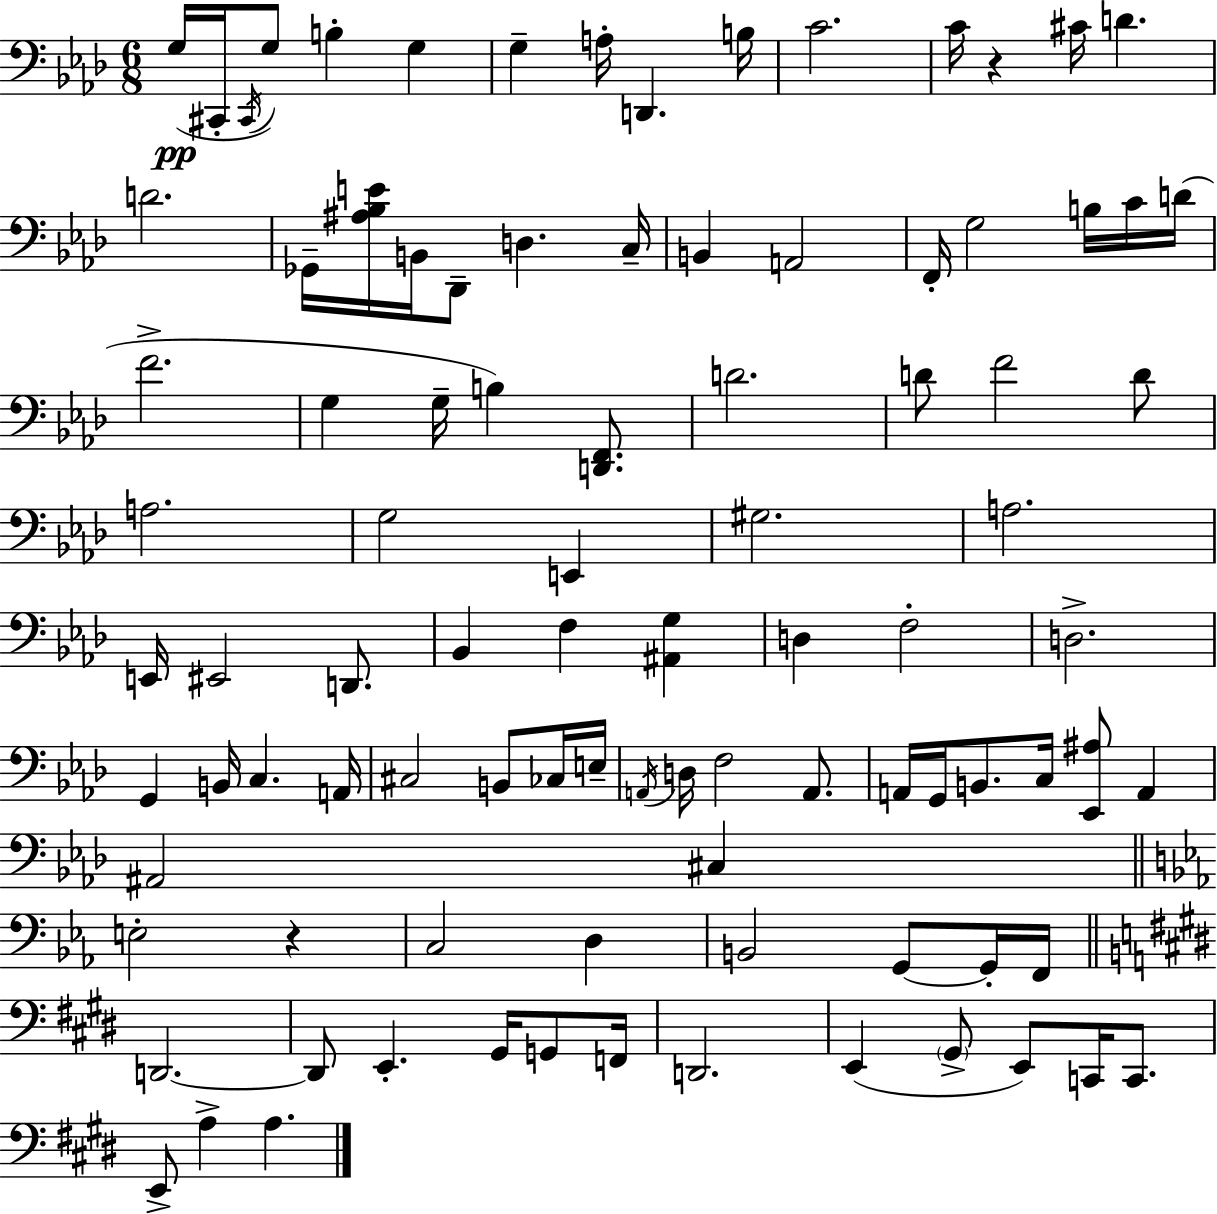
G3/s C#2/s {C#2/s} G3/e B3/q G3/q G3/q A3/s D2/q. B3/s C4/h. C4/s R/q C#4/s D4/q. D4/h. Gb2/s [A#3,Bb3,E4]/s B2/s Db2/e D3/q. C3/s B2/q A2/h F2/s G3/h B3/s C4/s D4/s F4/h. G3/q G3/s B3/q [D2,F2]/e. D4/h. D4/e F4/h D4/e A3/h. G3/h E2/q G#3/h. A3/h. E2/s E#2/h D2/e. Bb2/q F3/q [A#2,G3]/q D3/q F3/h D3/h. G2/q B2/s C3/q. A2/s C#3/h B2/e Cb3/s E3/s {A2/s} D3/s F3/h A2/e. A2/s G2/s B2/e. C3/s [Eb2,A#3]/e A2/q A#2/h C#3/q E3/h R/q C3/h D3/q B2/h G2/e G2/s F2/s D2/h. D2/e E2/q. G#2/s G2/e F2/s D2/h. E2/q G#2/e E2/e C2/s C2/e. E2/e A3/q A3/q.